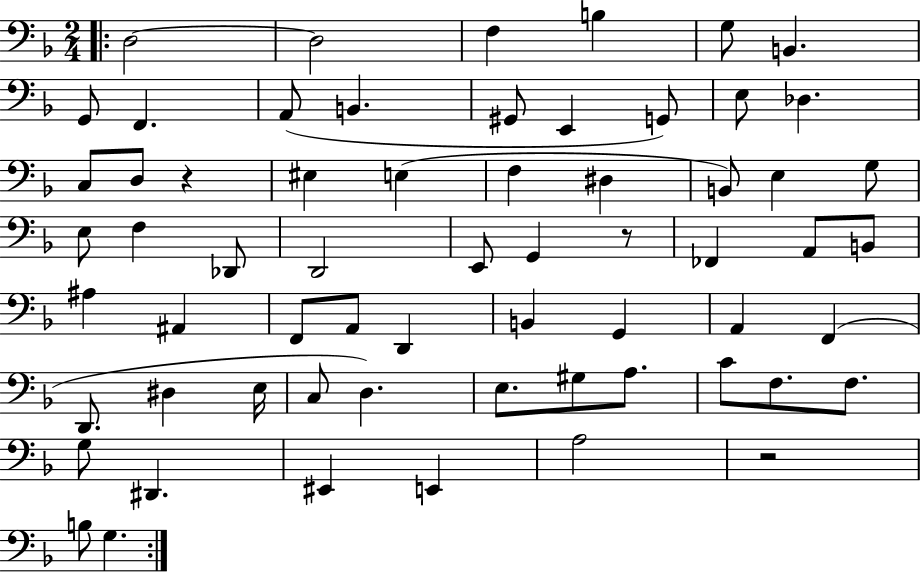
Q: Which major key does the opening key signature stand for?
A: F major